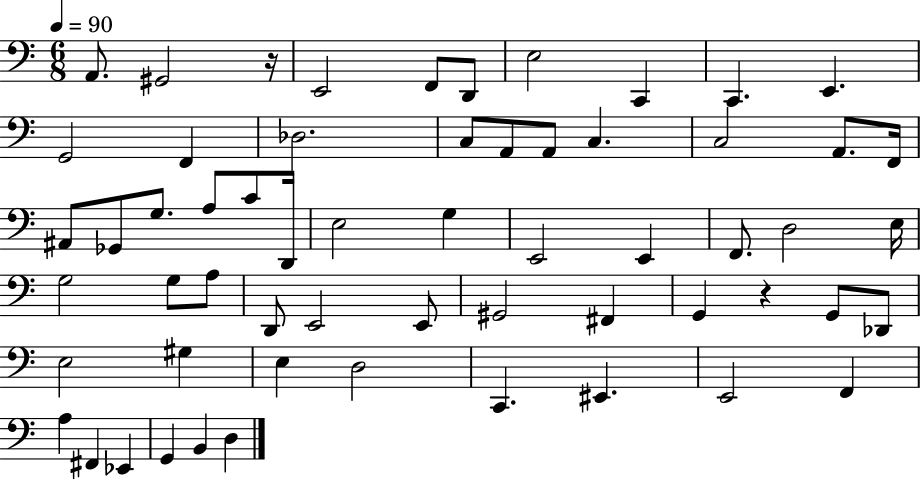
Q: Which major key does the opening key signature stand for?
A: C major